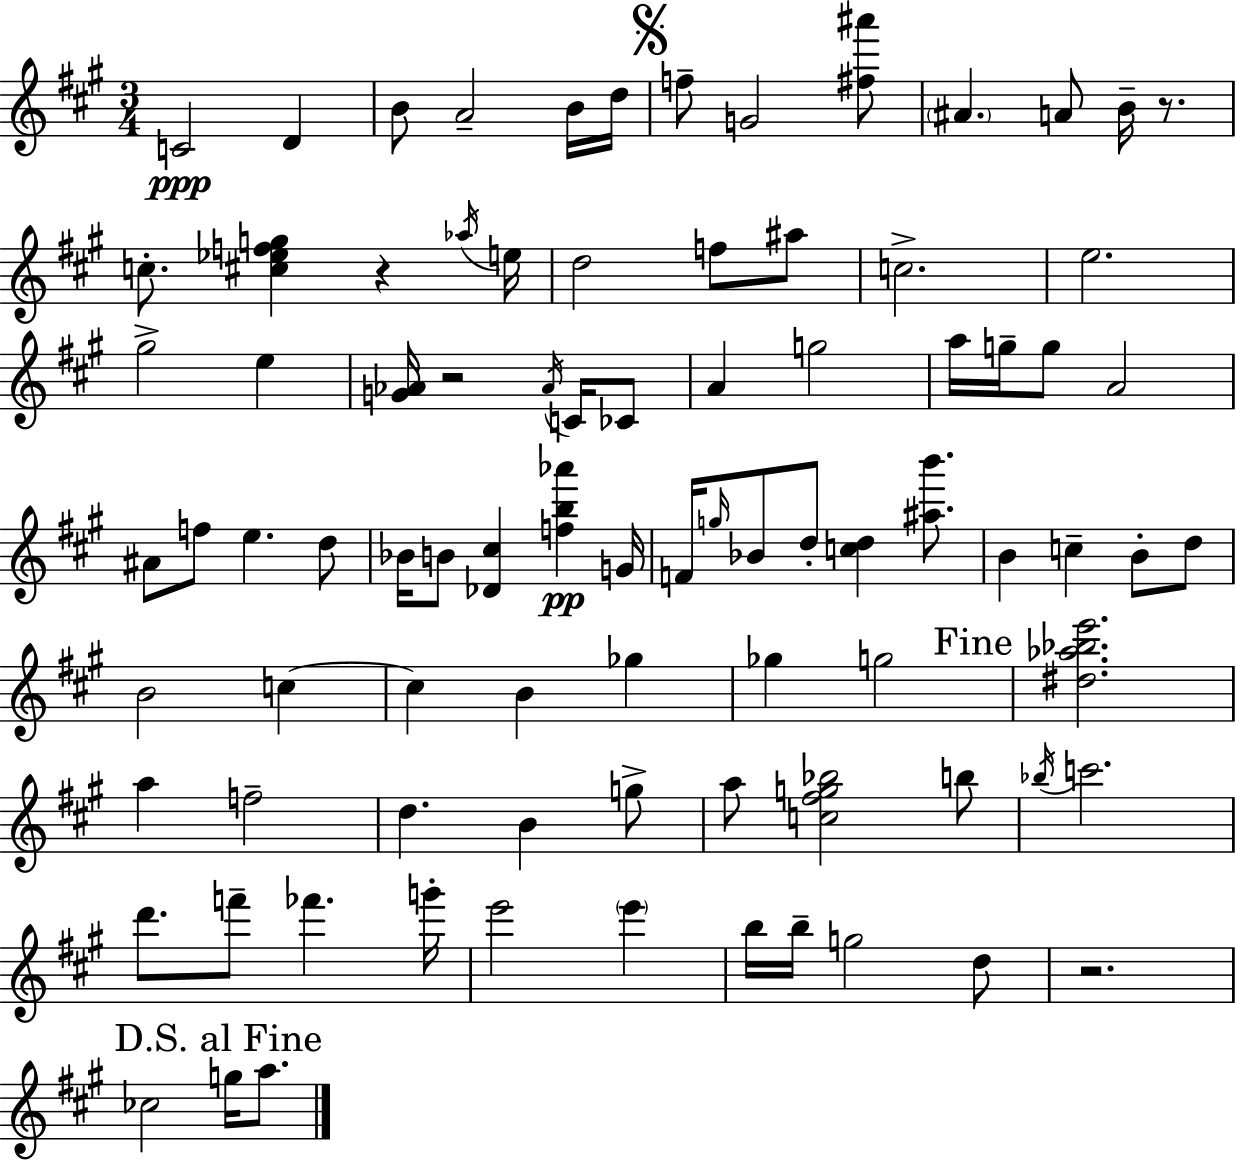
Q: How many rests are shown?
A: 4